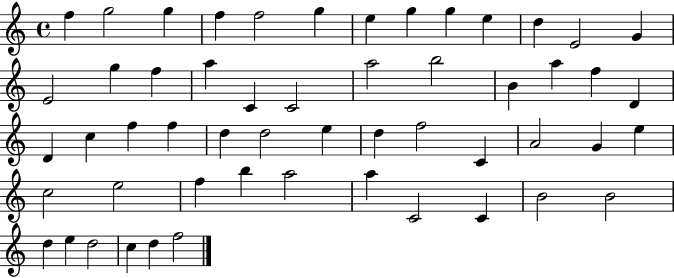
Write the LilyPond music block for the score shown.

{
  \clef treble
  \time 4/4
  \defaultTimeSignature
  \key c \major
  f''4 g''2 g''4 | f''4 f''2 g''4 | e''4 g''4 g''4 e''4 | d''4 e'2 g'4 | \break e'2 g''4 f''4 | a''4 c'4 c'2 | a''2 b''2 | b'4 a''4 f''4 d'4 | \break d'4 c''4 f''4 f''4 | d''4 d''2 e''4 | d''4 f''2 c'4 | a'2 g'4 e''4 | \break c''2 e''2 | f''4 b''4 a''2 | a''4 c'2 c'4 | b'2 b'2 | \break d''4 e''4 d''2 | c''4 d''4 f''2 | \bar "|."
}